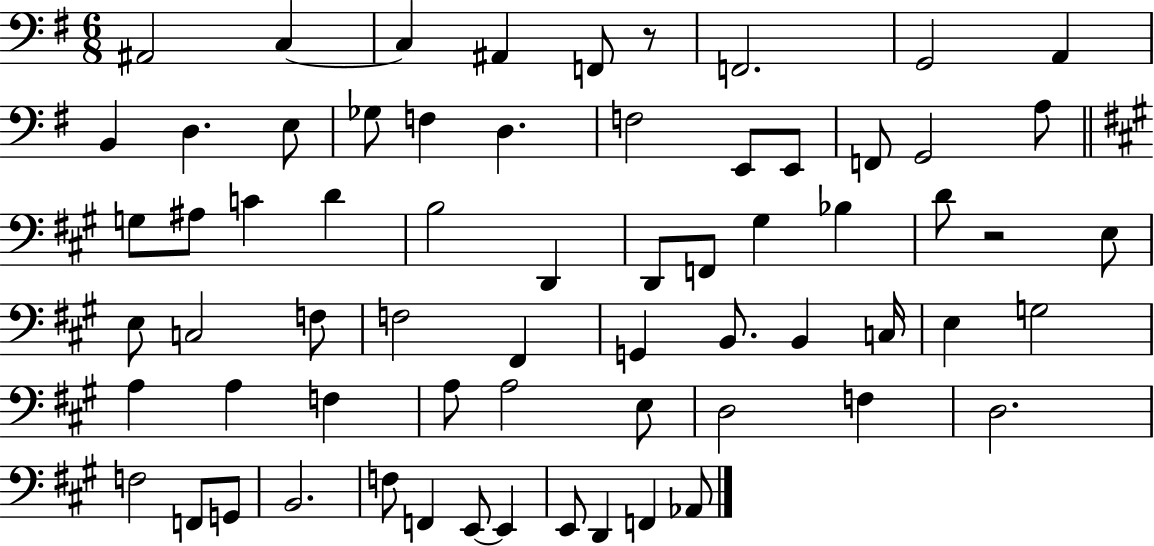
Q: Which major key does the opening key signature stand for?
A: G major